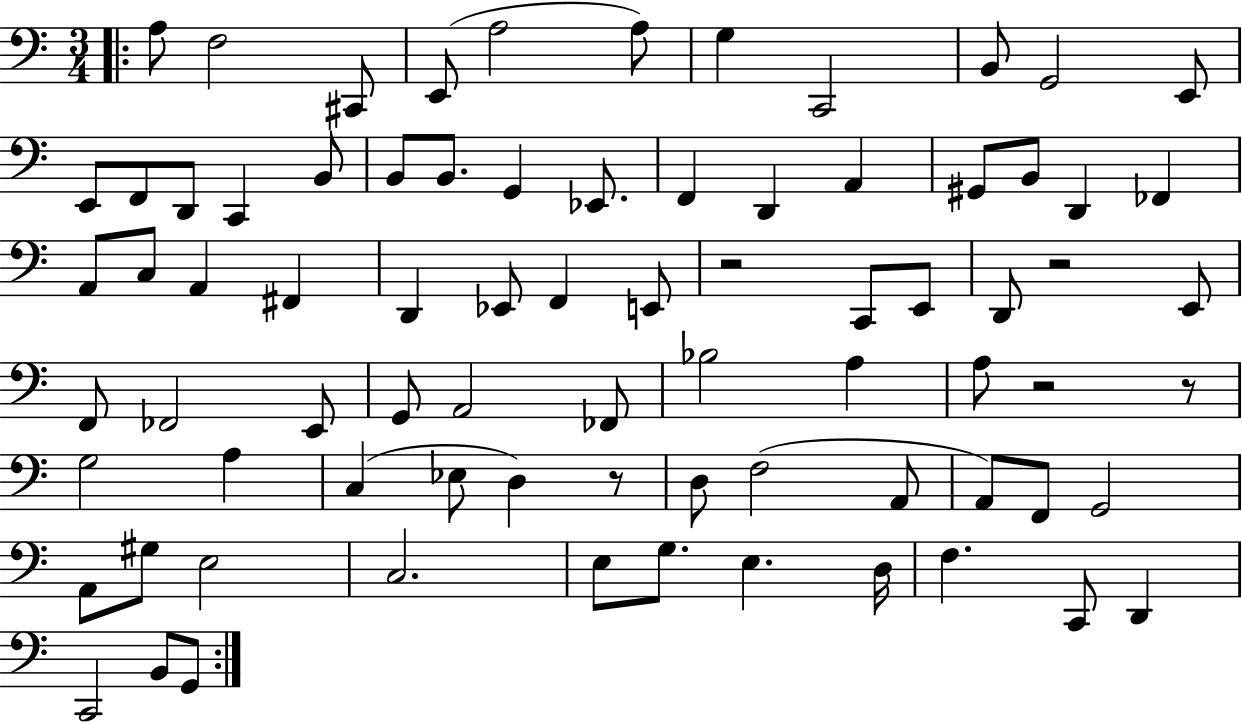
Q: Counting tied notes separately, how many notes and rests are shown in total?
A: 78